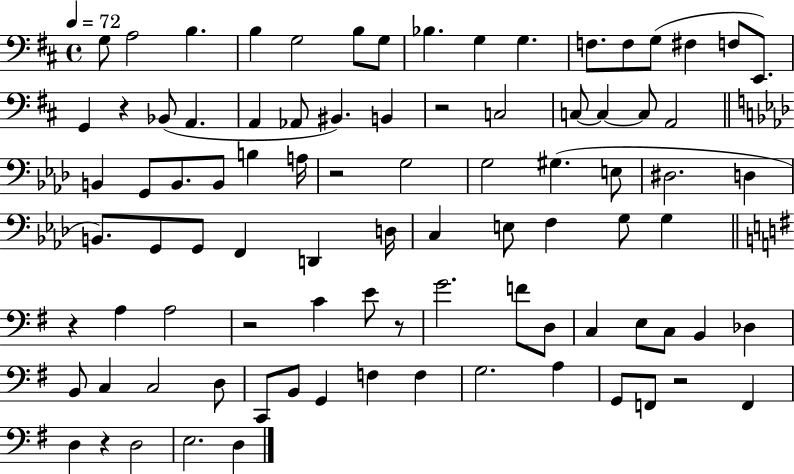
X:1
T:
M:C
L:1/8
Q:1/4=72
K:D clef=bass
G, A,4 B,3 | B,2 G,4 B, G, | _B,3 G,2 G,3 | =F,3/2 =F, (G, ^F,2 =F, E,,3/2) |
G,,2 z2 (_B,, A,,3 | A,,2 _A,, ^B,,3) =B,,2 | z4 =C,4 | =C,- =C,2- =C, A,,4 ||
K:Fm clef=bass
=B,,2 G,, =B,,3/2 =B,, =B,2 =A,/2 | z4 G,4 | G,4 (^G,3 =E, | ^D,6 =D,2 |
=B,,3/2) G,, G,, F,,2 =D,,2 =D,/2 | C,2 =E, F,2 G, G,2 ||
K:G clef=bass
z2 A,2 A,4 | z4 C2 E z | G6 =F D, | C,2 E, C, B,,2 _D,2 |
B,, C,2 C,4 D, | C,, B,, G,,2 =F,2 =F,2 | G,6 A,2 | G,, =F,, z4 =F,,2 |
D,2 z2 D,4 | E,6 D,2 |]